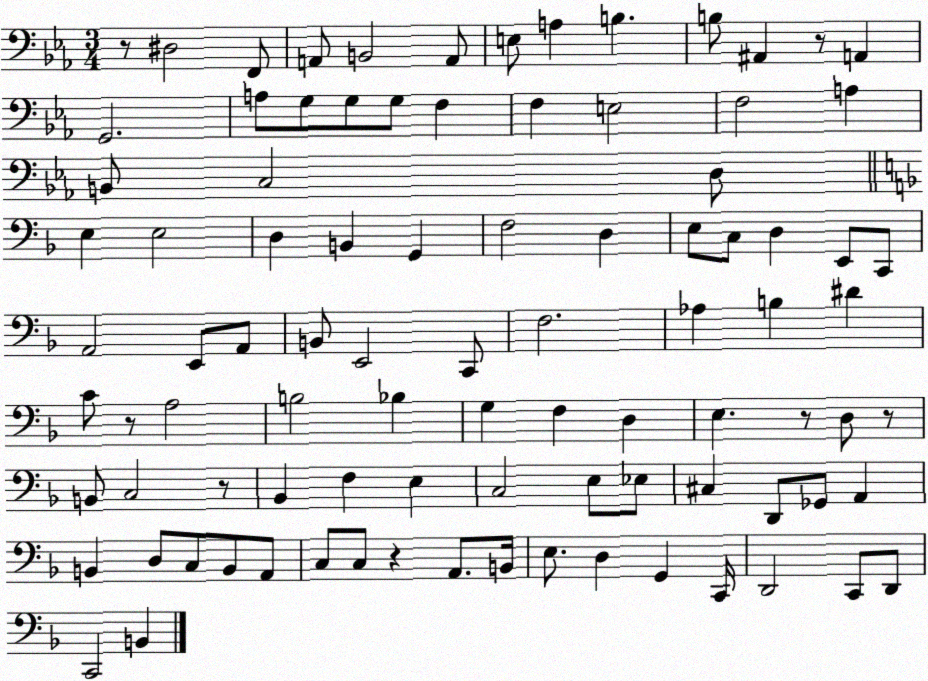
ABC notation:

X:1
T:
M:3/4
L:1/8
K:Eb clef=bass
z ^D,4 F,, | =A,, =B,,4 =A,, | =E, =A,2 =B,3 | =B, ^A,,2 z =A,,2 |
G,,6 | =A, G, G, G, F,2 | F,2 =E,4 | F,4 =A,2 |
=B,, C,4 D, ||
K:Dm clef=bass
E,2 E,4 | D,2 =B,,2 G,,2 | F,4 D,2 | E, C, D,2 E,, C,, |
A,,4 E,, A,, | =B,, E,,4 C,, | F,6 | _A,2 =B,2 ^D2 |
C z A,4 | =B,4 _B,2 | G,2 F,2 D,2 | E,3 z D, z |
=B,, C,4 z | B,,2 F,2 E,2 | C,4 E, _E, | ^C,2 D,, _G,, A,,2 |
=B,,2 D, C, =B,, A,, | C, C, z2 A,,3/2 =B,,/2 | E,3/2 D,2 G,,2 C,,/2 | D,,4 C,, D,, |
C,,4 =B,,2 |]